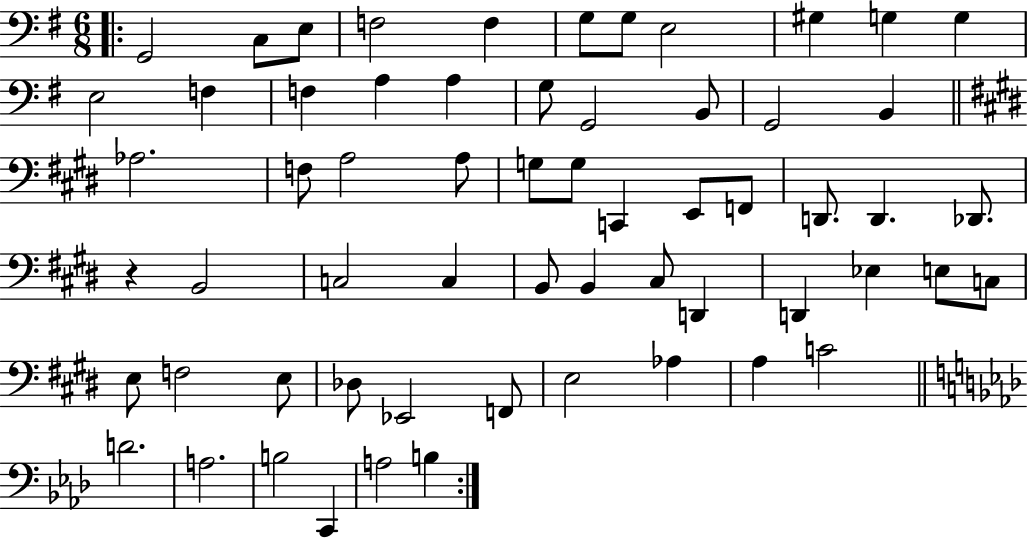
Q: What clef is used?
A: bass